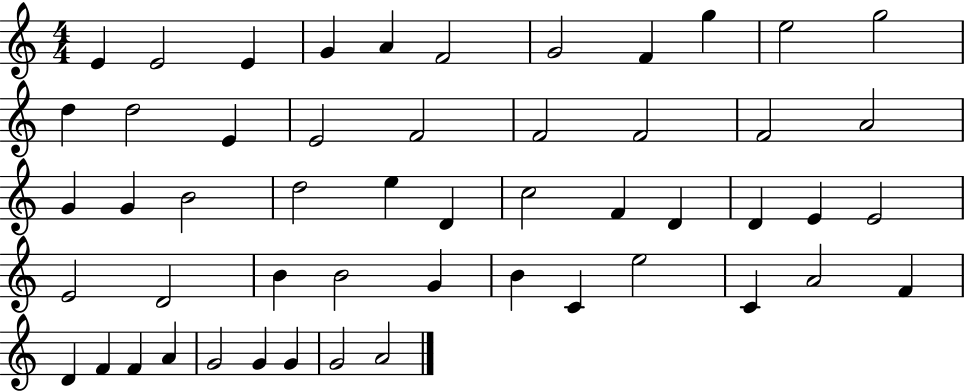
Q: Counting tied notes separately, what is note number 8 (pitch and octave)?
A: F4